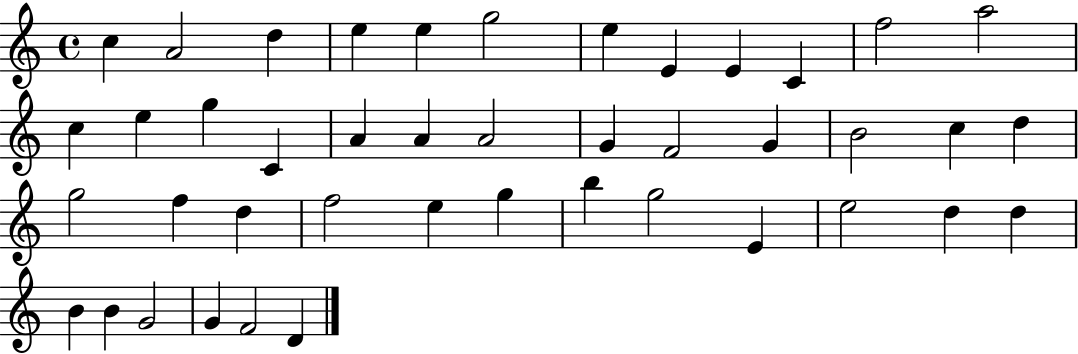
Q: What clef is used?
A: treble